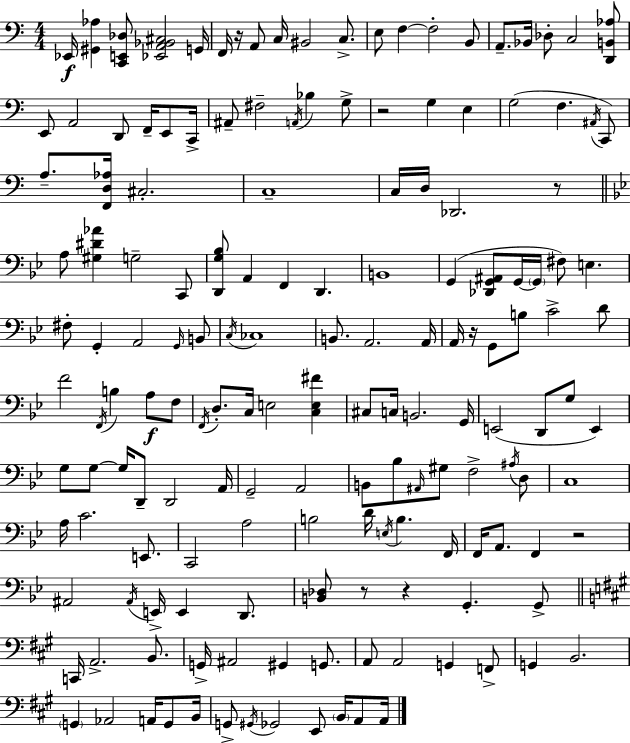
Eb2/s [G#2,Ab3]/q [C2,E2,Db3]/e [Eb2,A2,Bb2,C#3]/h G2/s F2/s R/s A2/e C3/s B#2/h C3/e. E3/e F3/q F3/h B2/e A2/e. Bb2/s Db3/e C3/h [D2,B2,Ab3]/e E2/e A2/h D2/e F2/s E2/e C2/s A#2/e F#3/h {A2/s} Bb3/q G3/e R/h G3/q E3/q G3/h F3/q. {A#2/s} C2/e A3/e. [F2,D3,Ab3]/s C#3/h. C3/w C3/s D3/s Db2/h. R/e A3/e [G#3,D#4,Ab4]/q G3/h C2/e [D2,G3,Bb3]/e A2/q F2/q D2/q. B2/w G2/q [Db2,G2,A#2]/e G2/s G2/s F#3/e E3/q. F#3/e G2/q A2/h {G2/s} B2/e {C3/s} Cb3/w B2/e. A2/h. A2/s A2/s R/s G2/e B3/e C4/h D4/e F4/h {F2/s} B3/q A3/e F3/e {F2/s} D3/e. C3/s E3/h [C3,E3,F#4]/q C#3/e C3/s B2/h. G2/s E2/h D2/e G3/e E2/q G3/e G3/e G3/s D2/e D2/h A2/s G2/h A2/h B2/e Bb3/e {A#2/s} G#3/e F3/h {A#3/s} D3/e C3/w A3/s C4/h. E2/e. C2/h A3/h B3/h D4/s {E3/s} B3/q. F2/s F2/s A2/e. F2/q R/h A#2/h {A#2/s} E2/s E2/q D2/e. [B2,Db3]/e R/e R/q G2/q. G2/e C2/s A2/h. B2/e. G2/s A#2/h G#2/q G2/e. A2/e A2/h G2/q F2/e G2/q B2/h. G2/q Ab2/h A2/s G2/e B2/s G2/e {G#2/s} Gb2/h E2/e B2/s A2/e A2/s